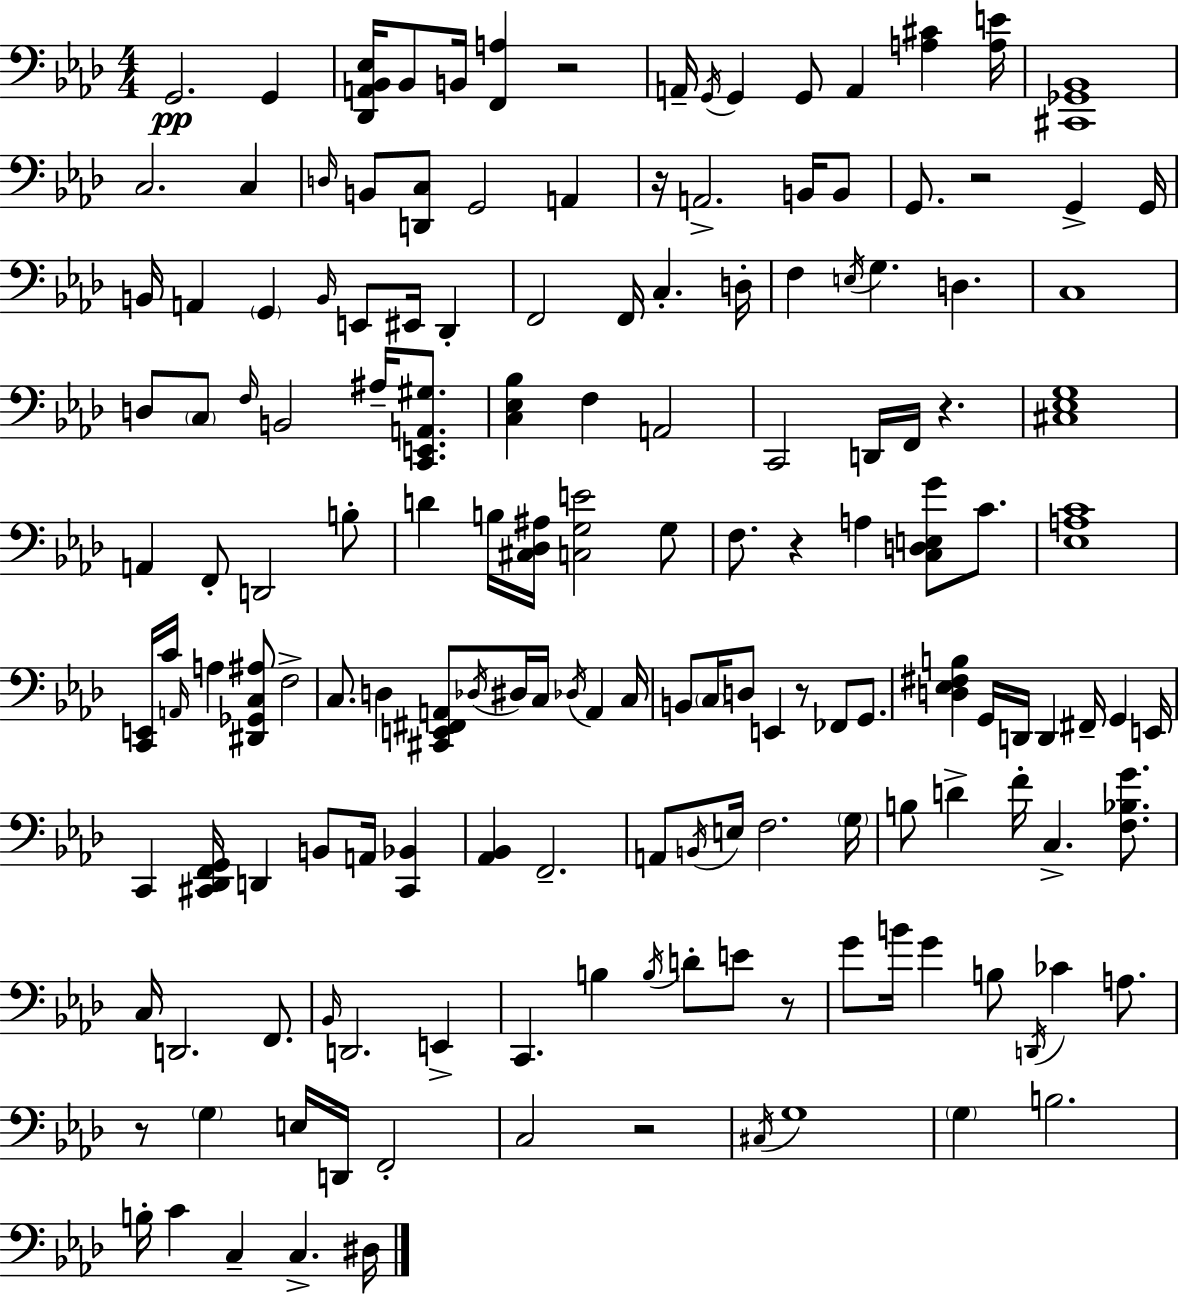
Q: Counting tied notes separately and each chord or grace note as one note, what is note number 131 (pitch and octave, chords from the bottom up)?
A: B3